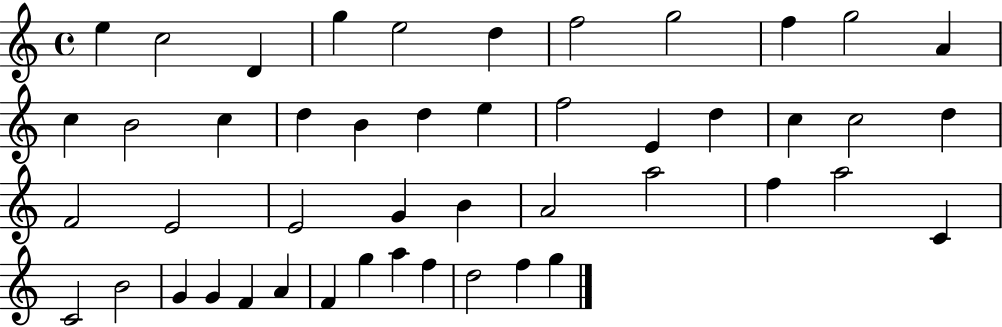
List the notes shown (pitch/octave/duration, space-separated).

E5/q C5/h D4/q G5/q E5/h D5/q F5/h G5/h F5/q G5/h A4/q C5/q B4/h C5/q D5/q B4/q D5/q E5/q F5/h E4/q D5/q C5/q C5/h D5/q F4/h E4/h E4/h G4/q B4/q A4/h A5/h F5/q A5/h C4/q C4/h B4/h G4/q G4/q F4/q A4/q F4/q G5/q A5/q F5/q D5/h F5/q G5/q